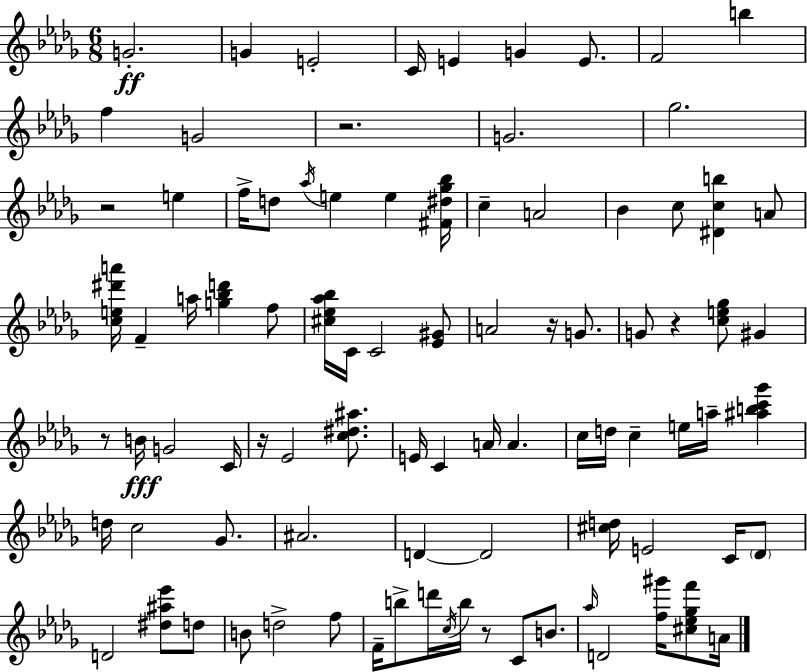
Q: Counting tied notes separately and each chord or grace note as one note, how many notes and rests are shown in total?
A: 90